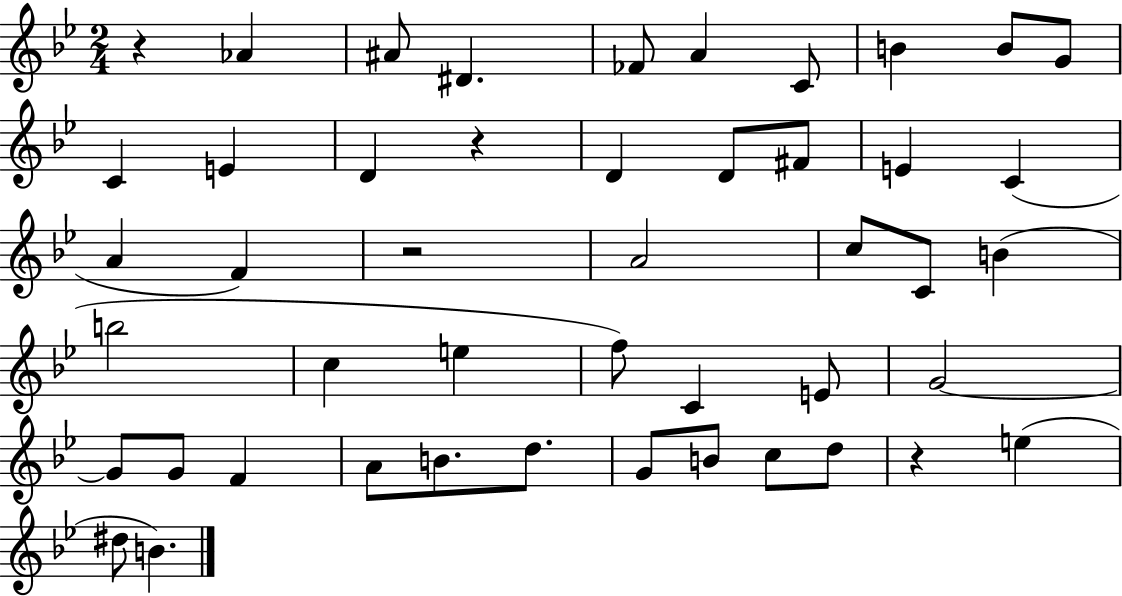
{
  \clef treble
  \numericTimeSignature
  \time 2/4
  \key bes \major
  r4 aes'4 | ais'8 dis'4. | fes'8 a'4 c'8 | b'4 b'8 g'8 | \break c'4 e'4 | d'4 r4 | d'4 d'8 fis'8 | e'4 c'4( | \break a'4 f'4) | r2 | a'2 | c''8 c'8 b'4( | \break b''2 | c''4 e''4 | f''8) c'4 e'8 | g'2~ | \break g'8 g'8 f'4 | a'8 b'8. d''8. | g'8 b'8 c''8 d''8 | r4 e''4( | \break dis''8 b'4.) | \bar "|."
}